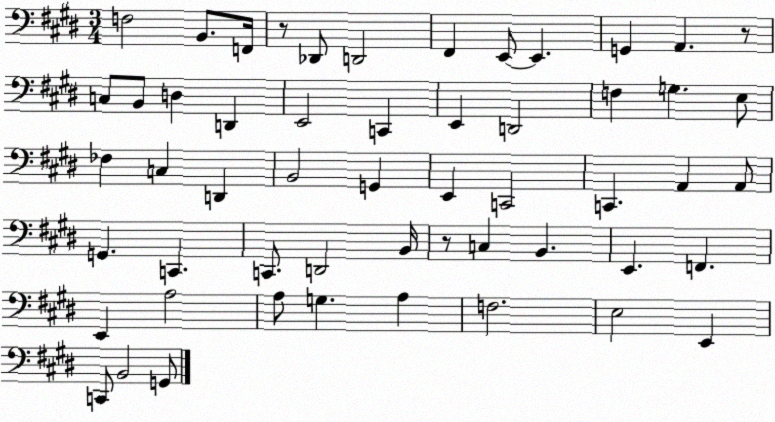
X:1
T:
M:3/4
L:1/8
K:E clef=bass
=F,4 B,,3/2 =F,,/2 | z _D,, =D,,4 | F,,2 E,,- E,,3 | =G,,2 A,,3 z |
=C, B,, =D,2 =D,,2 | E,,4 =C,,2 | E,,2 =D,,4 | =F,2 =G,3 E, |
_F,2 =C,2 =D,,2 | B,,4 =G,,2 | E,,2 =C,,4 | =C,,3 A,,2 A,, |
=G,,3 =C,,3 | =C,,3/2 =D,,4 B,,/2 | z =C,2 B,,3 | E,,3 =F,,3 |
E,,2 A,4 | A, =G,3 A,2 | =F,6 | E,4 E,,2 |
=C,, B,,4 =G,, |]